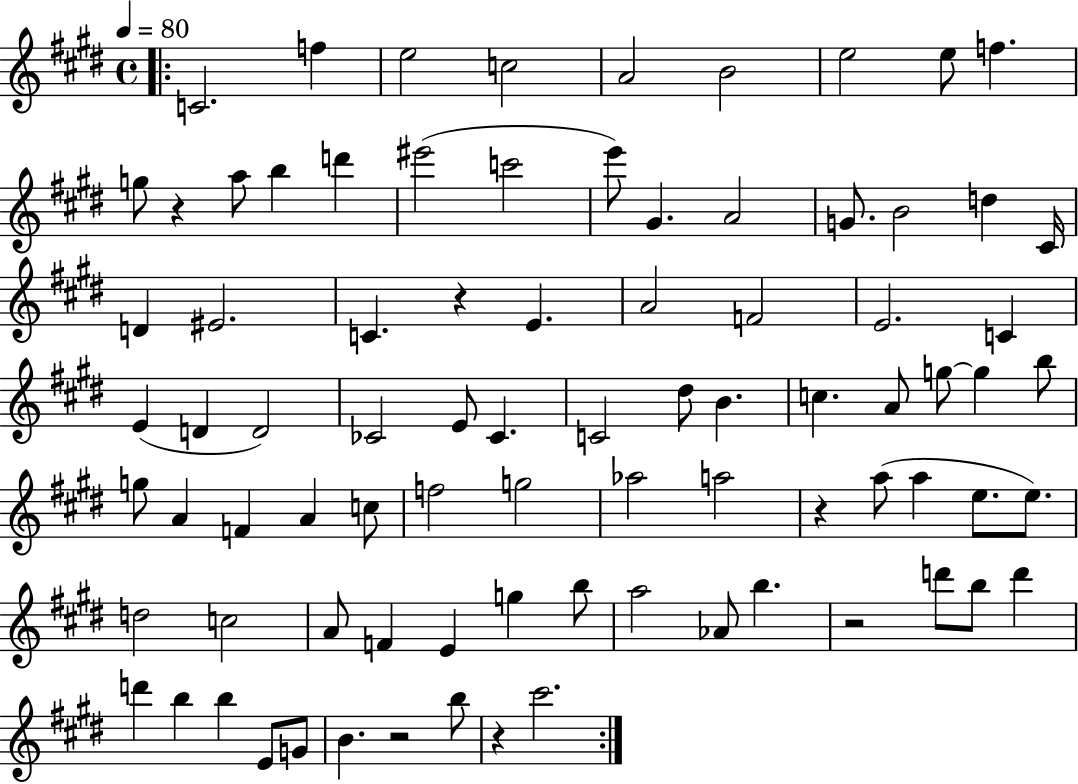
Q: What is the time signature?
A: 4/4